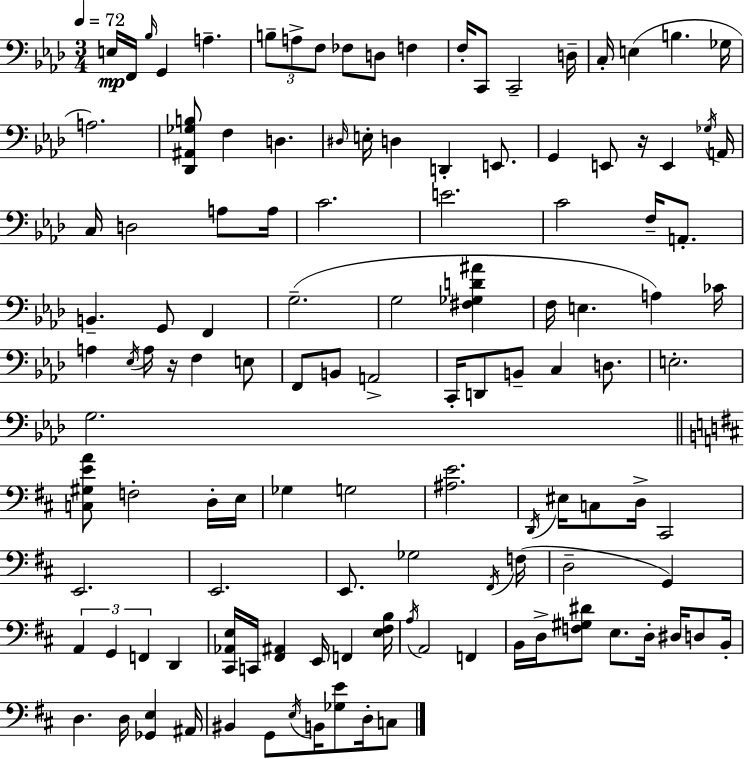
X:1
T:
M:3/4
L:1/8
Q:1/4=72
K:Ab clef=bass
!mp!=E,/2 F,,/2 {B,/2} G,,2 !tenuto!=A,3 | (3!tenuto!=B, !accent!=A, F, _F, =D, =F,2 | .F,/2 C,, !tenuto!C,,4 !tenuto!=D,/2 | .C,/2 (=E,2 =B,3 _G,/2 |
=A,6) | [D,,^A,,_G,=B,] F,2 =D,3 | {^D,/2} .=E,/2 =D,2 .=D,,2 =E,,3/2 | G,,2 =E,, z/2 =E,,2 {/_G,/2} =A,,/2 |
C,/2 =D,4 =A, =A,/2 | C6 | =E6 | C4 !tenuto!F,/2 .=A,,3/2 |
!tenuto!=B,,3 G,, F,,2 | (!tenuto!G,6 | G,4 [^F,_G,=D^A]2 | F,/2 =E,3 =A,2) _C/2 |
=A,2 {/E,/2} =A,/2 z/2 F,2 =E, | F,, =B,, !accent!=A,,4 | .C,,/2 =D,, !tenuto!=B,, C,2 =D,3/2 | .=E,6 |
G,6 ||
K:Bm clef=bass
[=C,^G,EA] .=F,4 .D,/2 E,/2 | _G,2 =G,4 | [^A,E]6 | {/D,,/2} ^E,/2 =C, !accent!D,/2 ^C,,4 |
E,,6 | E,,6 | E,,3/2 _G,4 {/F,,/2} (=F,/2 | !tenuto!D,4 G,,2) |
(3A,,2 G,,2 =F,,2 D,,2 | [C,,_A,,E,]/2 =C,,/2 [F,,^A,,]2 E,,/2 =F,,2 [E,^F,B,]/2 | {/A,/2} A,,4 =F,,2 | B,,/2 !accent!D,/2 [=F,^G,^D] E,3/2 .=D,/2 ^D,/2 =D, .B,,/2 |
D,3 D,/2 [_G,,E,]2 ^A,,/2 | ^B,,2 G,, {/E,/2} =B,,/2 [_G,E] .D,/2 =C, |]